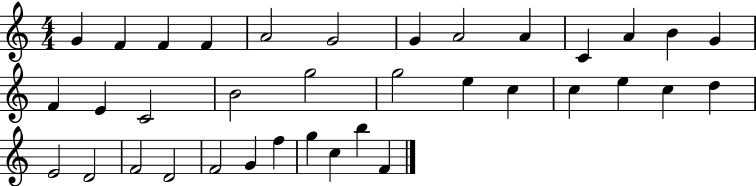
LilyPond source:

{
  \clef treble
  \numericTimeSignature
  \time 4/4
  \key c \major
  g'4 f'4 f'4 f'4 | a'2 g'2 | g'4 a'2 a'4 | c'4 a'4 b'4 g'4 | \break f'4 e'4 c'2 | b'2 g''2 | g''2 e''4 c''4 | c''4 e''4 c''4 d''4 | \break e'2 d'2 | f'2 d'2 | f'2 g'4 f''4 | g''4 c''4 b''4 f'4 | \break \bar "|."
}